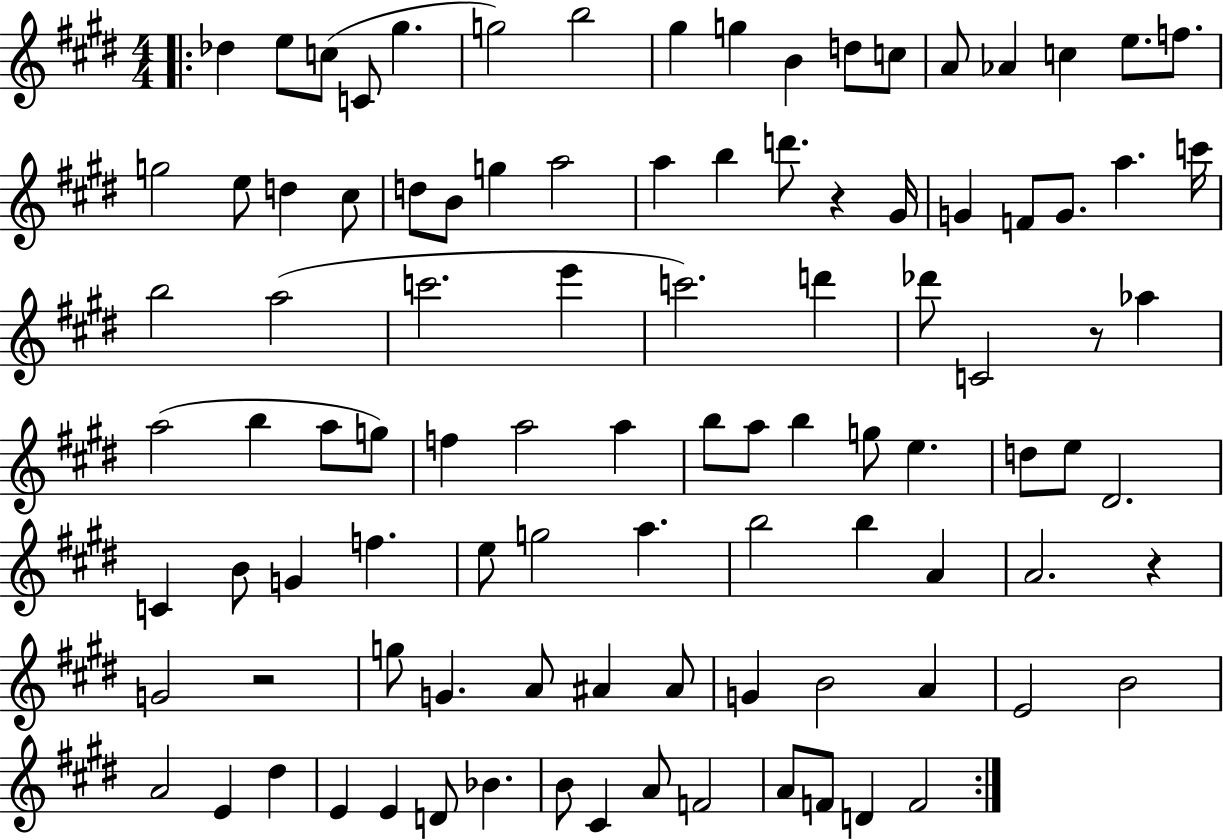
X:1
T:
M:4/4
L:1/8
K:E
|: _d2 e (=c =C g3 | =g4) b4 | g2 =g2 B2 =d =c | A _A2 =c2 e3/2 =f3/2 |
=g4 e =d2 c | =d B =g2 a4 | a2 b2 =d'3/2 z2 G/2 | =G2 =F =G3/2 a3 =c'/2 |
b4 (a4 | =c'6 e'2 | =c'6) =d'2 | _d' =C4 z _a2 |
(a4 b2 a =g) | =f2 a4 a2 | b a b2 =g e3 | =d e ^D6 |
=C2 B =G2 =f3 | e =g4 a3 | b4 b2 A2 | A6 z2 |
=G4 z4 | =g =G3 A ^A2 ^A | =G2 B4 A2 | E4 B4 |
A4 E2 d2 | E2 E2 =D _B3 | B C2 A =F4 | A =F =D2 =F4 :|